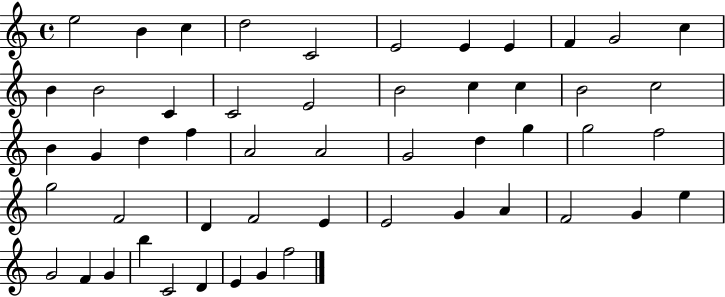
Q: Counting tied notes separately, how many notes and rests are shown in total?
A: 52